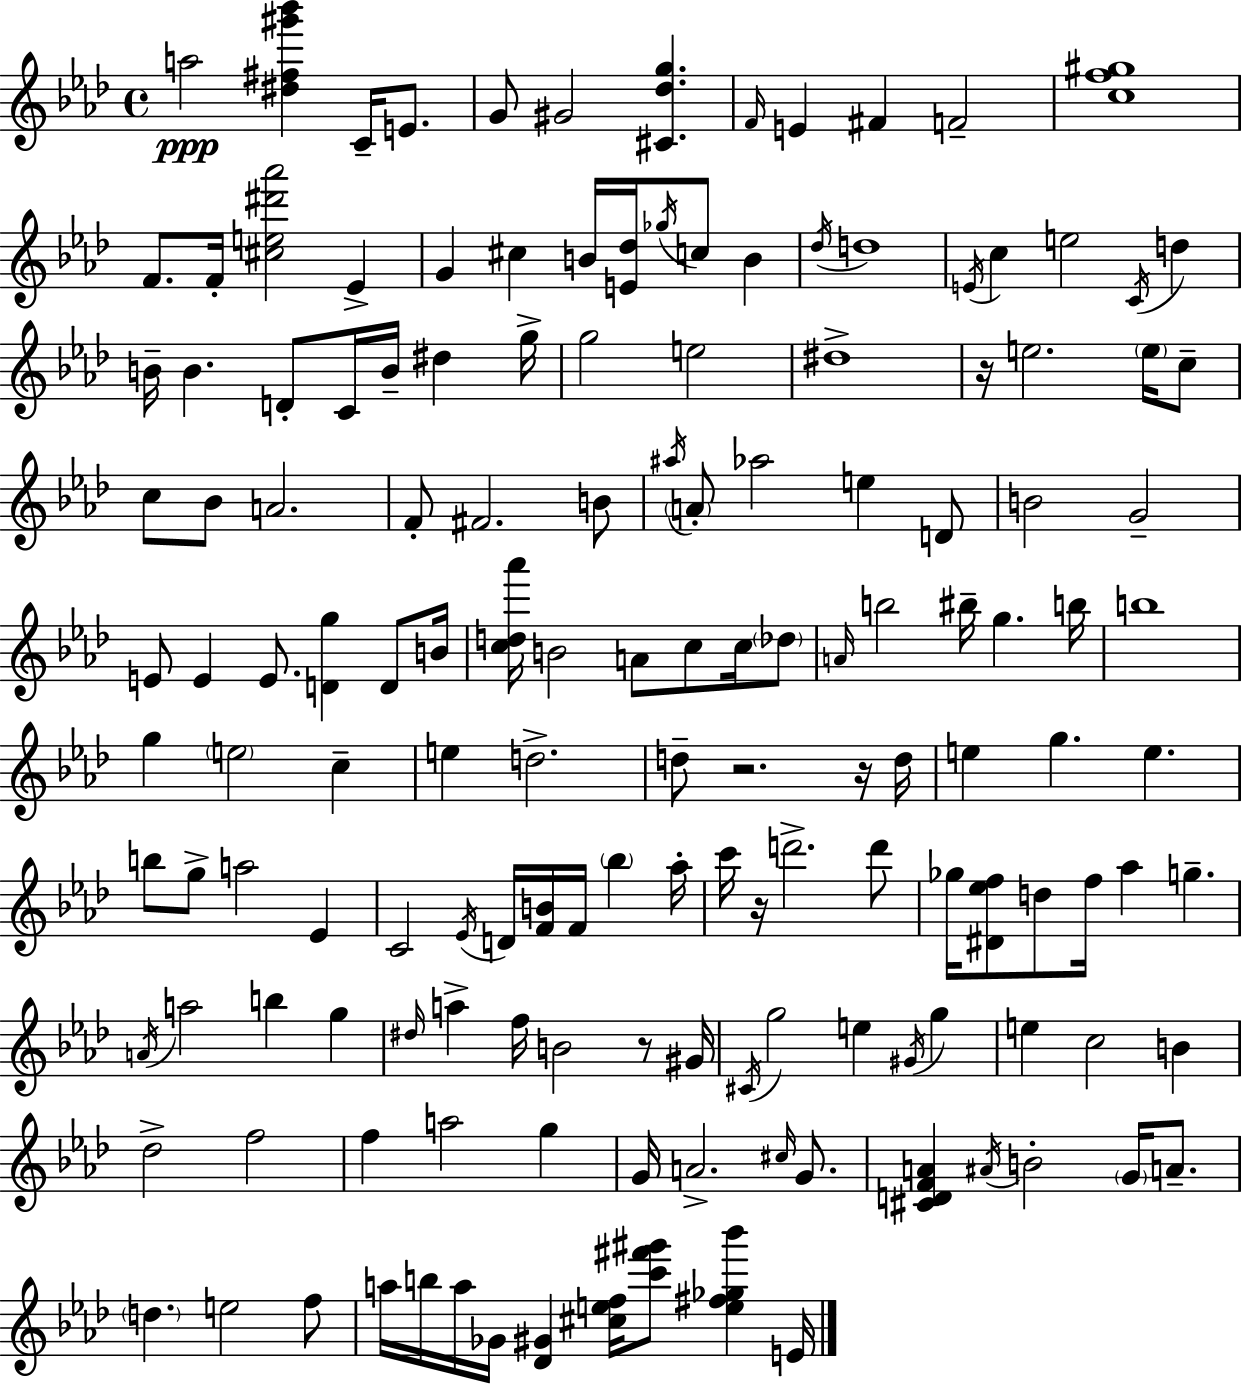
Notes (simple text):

A5/h [D#5,F#5,G#6,Bb6]/q C4/s E4/e. G4/e G#4/h [C#4,Db5,G5]/q. {F4/s} E4/q F#4/q F4/h [C5,F5,G#5]/w F4/e. F4/s [C#5,E5,D#6,Ab6]/h Eb4/q G4/q C#5/q B4/s [E4,Db5]/s {Gb5/s} C5/e B4/q {Db5/s} D5/w {E4/s} C5/q E5/h {C4/s} D5/q B4/s B4/q. D4/e C4/s B4/s D#5/q G5/s G5/h E5/h D#5/w R/s E5/h. E5/s C5/e C5/e Bb4/e A4/h. F4/e F#4/h. B4/e {A#5/s} A4/e Ab5/h E5/q D4/e B4/h G4/h E4/e E4/q E4/e. [D4,G5]/q D4/e B4/s [C5,D5,Ab6]/s B4/h A4/e C5/e C5/s Db5/e {A4/s} B5/h B#5/s G5/q. B5/s B5/w G5/q E5/h C5/q E5/q D5/h. D5/e R/h. R/s D5/s E5/q G5/q. E5/q. B5/e G5/e A5/h Eb4/q C4/h {Eb4/s} D4/s [F4,B4]/s F4/s Bb5/q Ab5/s C6/s R/s D6/h. D6/e Gb5/s [D#4,Eb5,F5]/e D5/e F5/s Ab5/q G5/q. {A4/s} A5/h B5/q G5/q {D#5/s} A5/q F5/s B4/h R/e G#4/s {C#4/s} G5/h E5/q {G#4/s} G5/q E5/q C5/h B4/q Db5/h F5/h F5/q A5/h G5/q G4/s A4/h. {C#5/s} G4/e. [C#4,D4,F4,A4]/q {A#4/s} B4/h G4/s A4/e. D5/q. E5/h F5/e A5/s B5/s A5/s Gb4/s [Db4,G#4]/q [C#5,E5,F5]/s [C6,F#6,G#6]/e [E5,F#5,Gb5,Bb6]/q E4/s